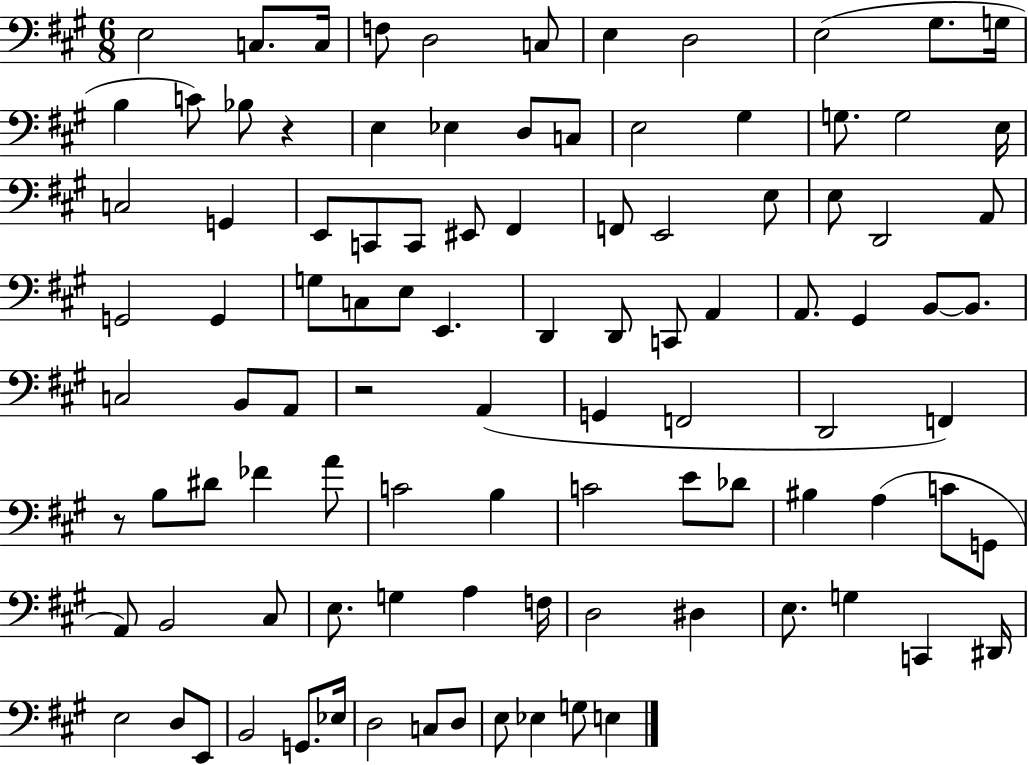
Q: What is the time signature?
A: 6/8